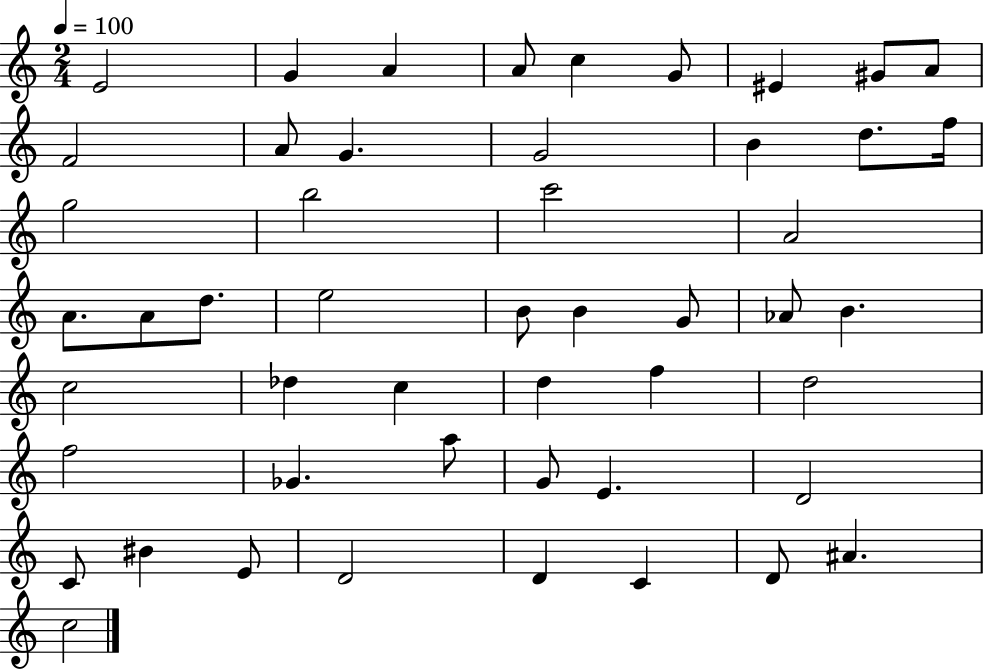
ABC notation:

X:1
T:
M:2/4
L:1/8
Q:1/4=100
K:C
E4 | G2 A2 | A c2 G | ^E2 ^G A |
F4 | A G3 | G4 | B2 d3/2 f/2 |
g4 | b4 | c'4 | A4 |
A3/2 A d3/2 | e4 | B B2 G | _A B3 |
c4 | _d2 c2 | d2 f2 | d4 |
f4 | _G3 a | G E3 | D4 |
C ^B2 E | D4 | D2 C2 | D ^A3 |
c4 |]